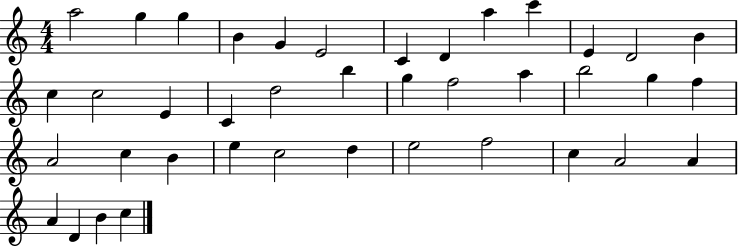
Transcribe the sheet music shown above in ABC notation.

X:1
T:
M:4/4
L:1/8
K:C
a4 g2 g2 | B2 G2 E4 | C2 D2 a2 c'2 | E2 D4 B2 |
c2 c4 E2 | C2 d4 b2 | g2 f4 a2 | b4 g2 f2 |
A4 c2 B2 | e2 c4 d2 | e4 f4 | c2 A4 A2 |
A2 D2 B2 c2 |]